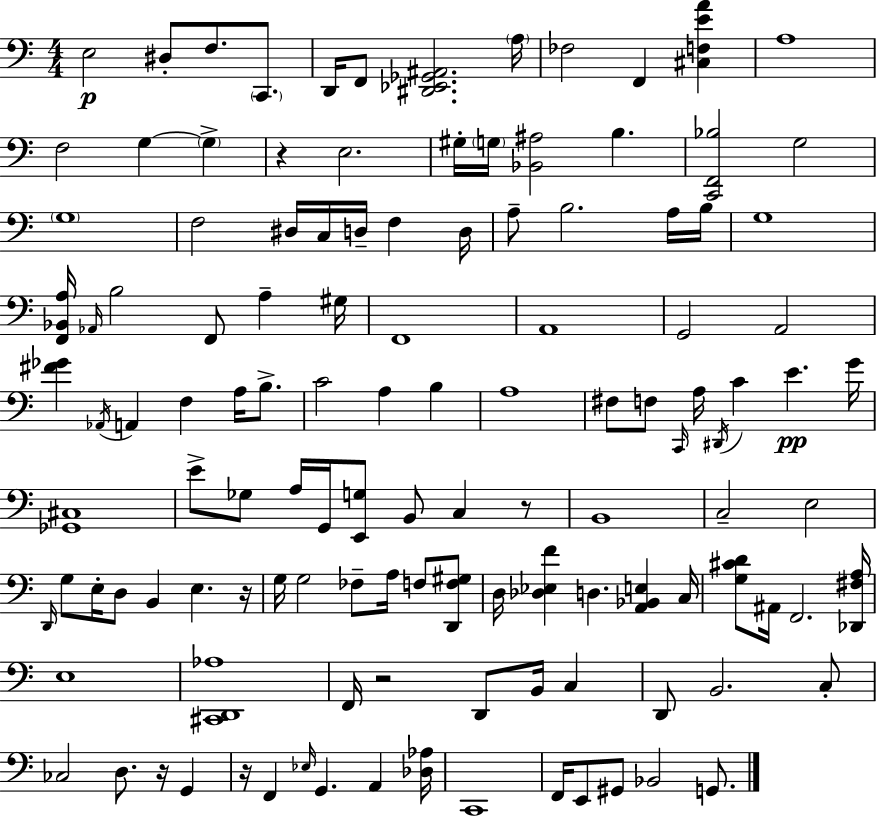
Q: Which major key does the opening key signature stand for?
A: C major